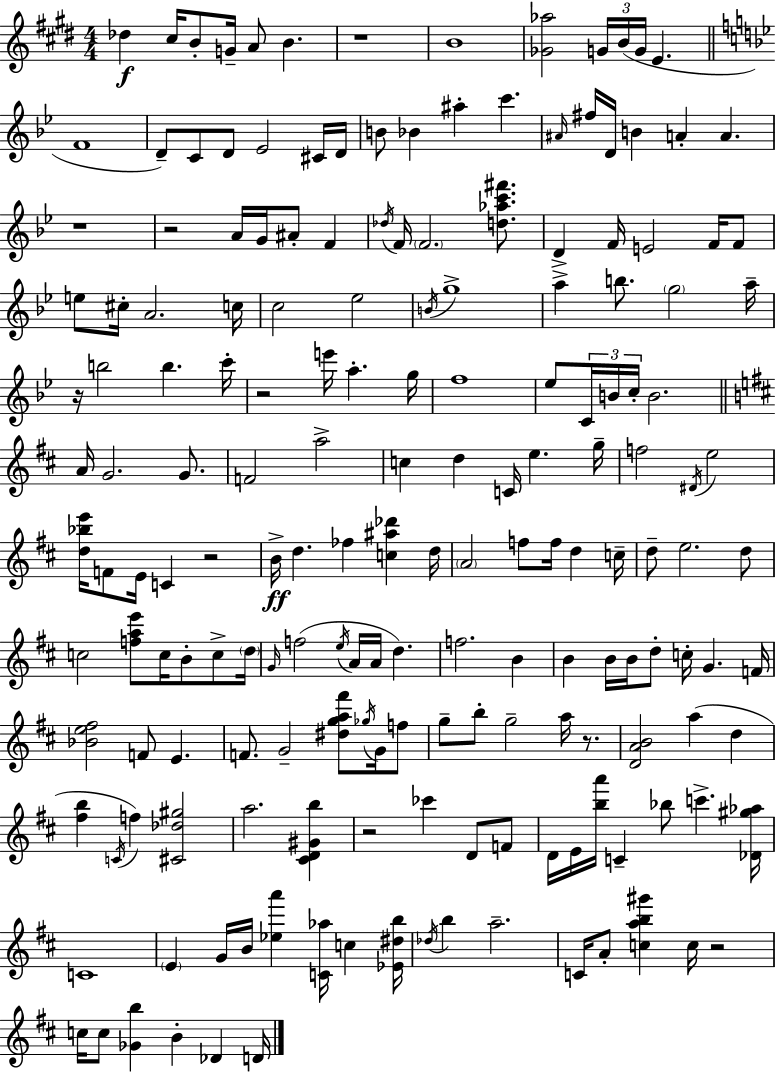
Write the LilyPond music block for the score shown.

{
  \clef treble
  \numericTimeSignature
  \time 4/4
  \key e \major
  des''4\f cis''16 b'8-. g'16-- a'8 b'4. | r1 | b'1 | <ges' aes''>2 \tuplet 3/2 { g'16 b'16( g'16 } e'4. | \break \bar "||" \break \key g \minor f'1 | d'8--) c'8 d'8 ees'2 cis'16 d'16 | b'8 bes'4 ais''4-. c'''4. | \grace { ais'16 } fis''16 d'16 b'4 a'4-. a'4. | \break r1 | r2 a'16 g'16 ais'8-. f'4 | \acciaccatura { des''16 } f'16 \parenthesize f'2. <d'' aes'' c''' fis'''>8. | d'4-> f'16 e'2 f'16 f'8 | \break e''8 cis''16-. a'2. c''16 | c''2 ees''2 | \acciaccatura { b'16 } g''1-> | a''4-> b''8. \parenthesize g''2 a''16-- | \break r16 b''2 b''4. c'''16-. | r2 e'''16 a''4.-. g''16 | f''1 | ees''8 \tuplet 3/2 { c'16 b'16 c''16-. } b'2. | \break \bar "||" \break \key b \minor a'16 g'2. g'8. | f'2 a''2-> | c''4 d''4 c'16 e''4. g''16-- | f''2 \acciaccatura { dis'16 } e''2 | \break <d'' bes'' e'''>16 f'8 e'16 c'4 r2 | b'16->\ff d''4. fes''4 <c'' ais'' des'''>4 d''16 | \parenthesize a'2 f''8 f''16 d''4 c''16-- | d''8-- e''2. d''8 | \break c''2 <f'' a'' e'''>8 c''16 b'8-. c''8-> \parenthesize d''16 | \grace { g'16 } f''2( \acciaccatura { e''16 } a'16 a'16 d''4.) | f''2. b'4 | b'4 b'16 b'16 d''8-. c''16-. g'4. f'16 | \break <bes' e'' fis''>2 f'8 e'4. | f'8. g'2-- <dis'' g'' a'' fis'''>8 \acciaccatura { ges''16 } g'16 f''8 | g''8-- b''8-. g''2-- a''16 r8. | <d' a' b'>2 a''4( d''4 | \break <fis'' b''>4 \acciaccatura { c'16 } f''4) <cis' des'' gis''>2 | a''2. <cis' d' gis' b''>4 | r2 ces'''4 d'8 f'8 | d'16 e'16 <b'' a'''>16 c'4-- bes''8 c'''4.-> <des' gis'' aes''>16 | \break c'1 | \parenthesize e'4 g'16 b'16 <ees'' a'''>4 <c' aes''>16 c''4 <ees' dis'' b''>16 | \acciaccatura { des''16 } b''4 a''2.-- | c'16 a'8-. <c'' a'' b'' gis'''>4 c''16 r2 | \break c''16 c''8 <ges' b''>4 b'4-. des'4 d'16 | \bar "|."
}